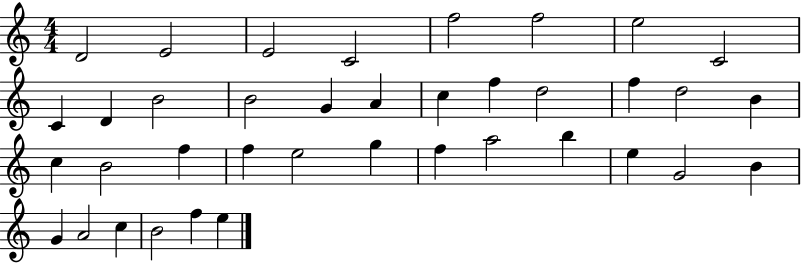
{
  \clef treble
  \numericTimeSignature
  \time 4/4
  \key c \major
  d'2 e'2 | e'2 c'2 | f''2 f''2 | e''2 c'2 | \break c'4 d'4 b'2 | b'2 g'4 a'4 | c''4 f''4 d''2 | f''4 d''2 b'4 | \break c''4 b'2 f''4 | f''4 e''2 g''4 | f''4 a''2 b''4 | e''4 g'2 b'4 | \break g'4 a'2 c''4 | b'2 f''4 e''4 | \bar "|."
}